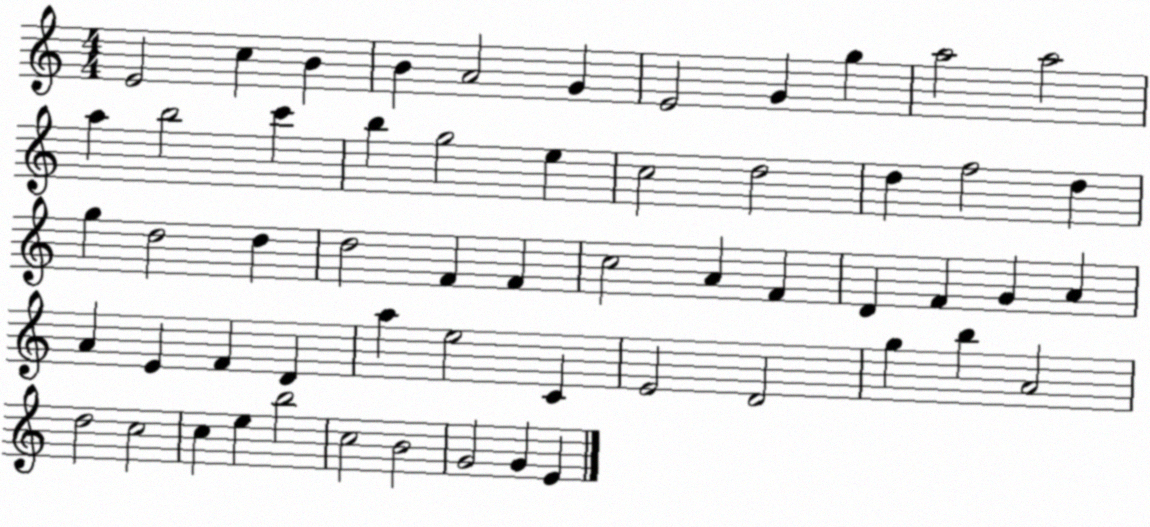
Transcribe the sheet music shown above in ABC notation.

X:1
T:
M:4/4
L:1/8
K:C
E4 c2 B2 | B2 A4 G2 | E4 G2 g2 | a4 a4 |
a2 b4 c'2 | b2 g4 e2 | c4 d4 | d2 f4 d2 |
g2 d4 d2 | d4 F2 F2 | c4 A2 F2 | D2 F2 G2 A2 |
A2 E2 F2 D2 | a2 e4 C2 | E4 D4 | g2 b2 A4 |
d4 c4 | c2 e2 b4 | c4 B4 | G4 G2 E2 |]